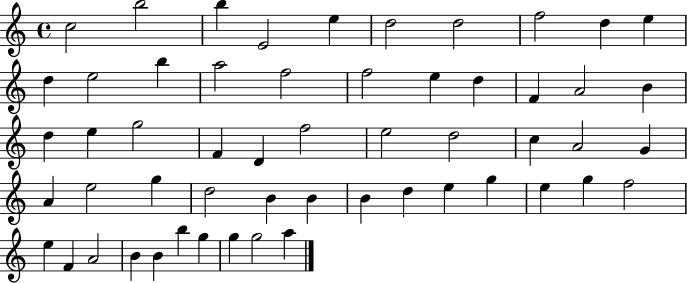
X:1
T:
M:C
L:1/8
K:C
c4 b4 | b2 E4 e2 | d4 d4 | f4 d2 e2 |
d2 e4 b2 | a4 f4 | f4 e2 d2 | F2 A4 B2 |
d2 e2 g4 | F2 D2 f4 | e4 d4 | c2 A4 G2 |
A2 e4 g2 | d4 B2 B2 | B2 d2 e2 g2 | e2 g2 f4 |
e2 F2 A4 | B2 B2 b2 g2 | g2 g4 a2 |]